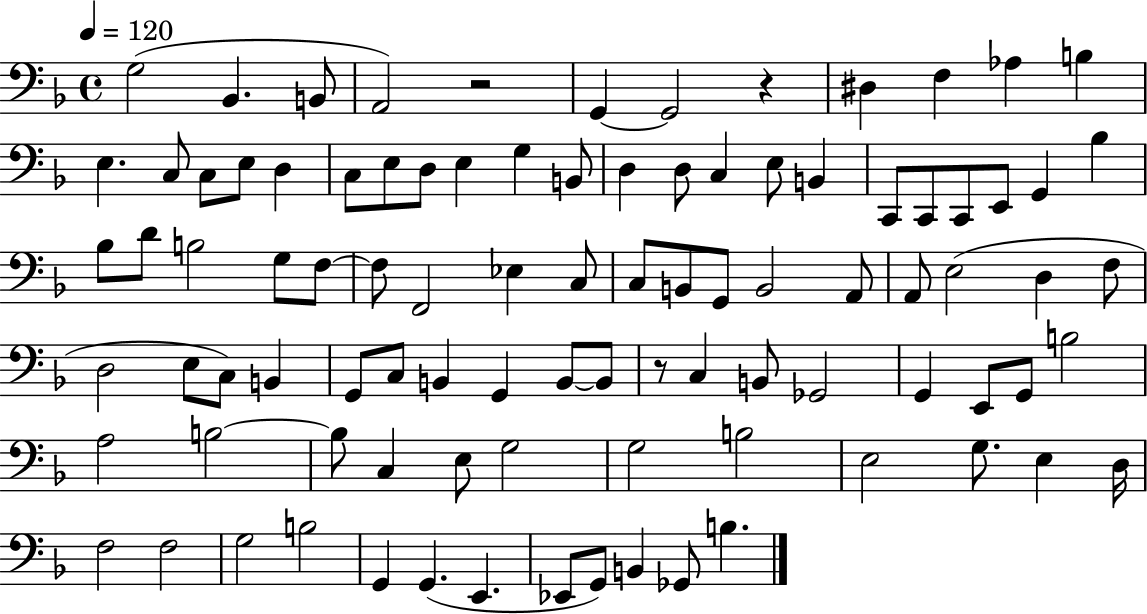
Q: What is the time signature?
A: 4/4